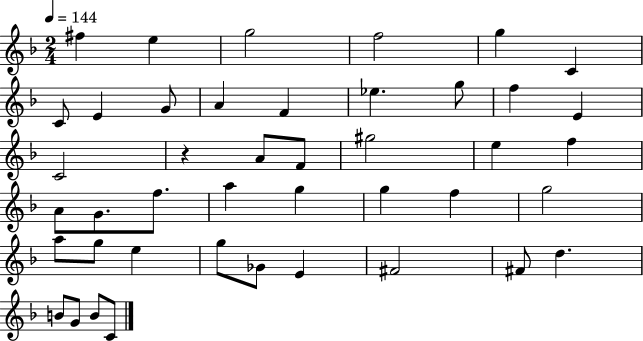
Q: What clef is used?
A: treble